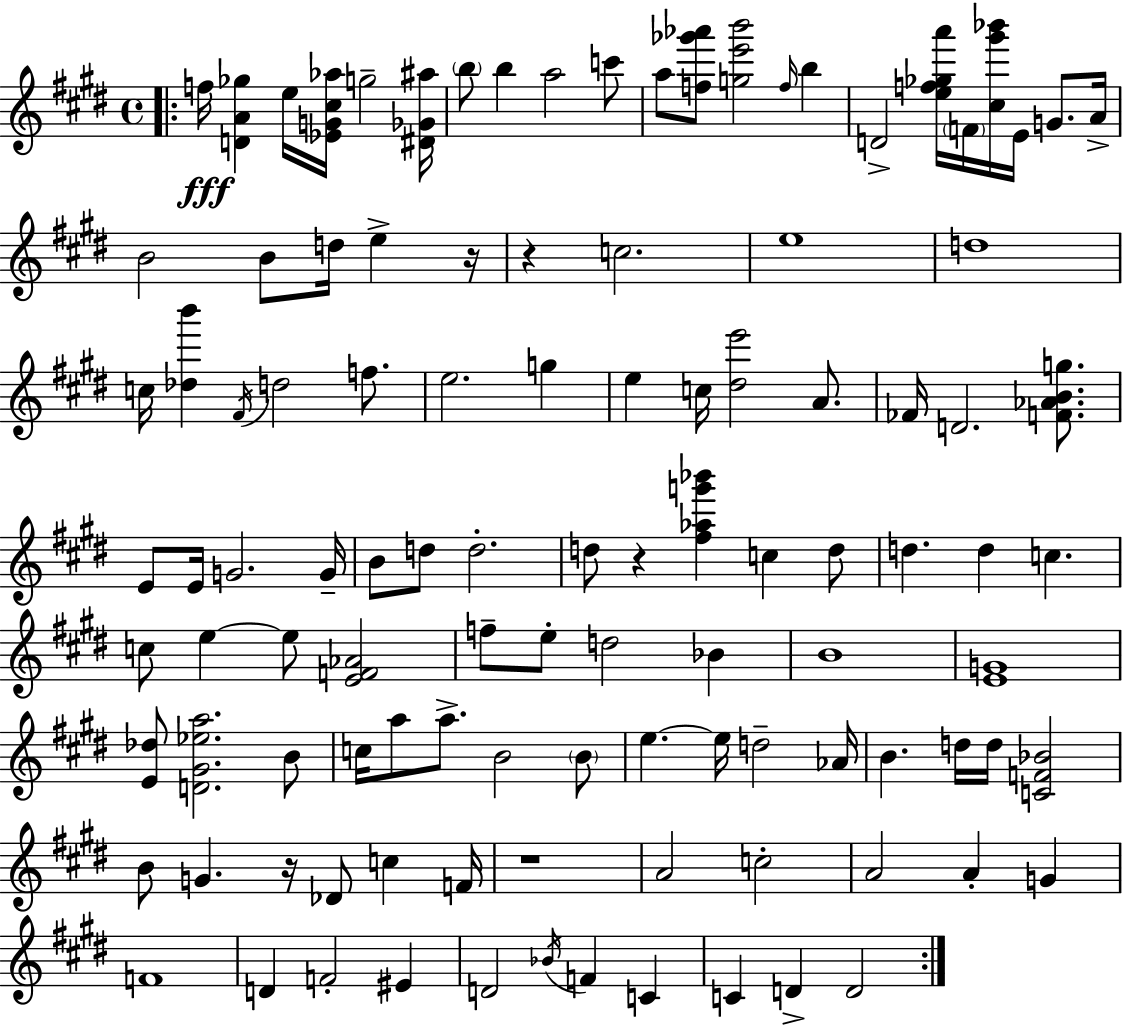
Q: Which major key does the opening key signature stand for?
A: E major